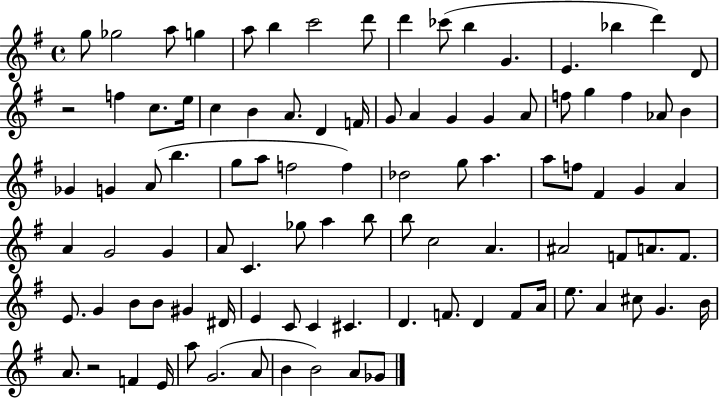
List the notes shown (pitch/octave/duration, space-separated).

G5/e Gb5/h A5/e G5/q A5/e B5/q C6/h D6/e D6/q Cb6/e B5/q G4/q. E4/q. Bb5/q D6/q D4/e R/h F5/q C5/e. E5/s C5/q B4/q A4/e. D4/q F4/s G4/e A4/q G4/q G4/q A4/e F5/e G5/q F5/q Ab4/e B4/q Gb4/q G4/q A4/e B5/q. G5/e A5/e F5/h F5/q Db5/h G5/e A5/q. A5/e F5/e F#4/q G4/q A4/q A4/q G4/h G4/q A4/e C4/q. Gb5/e A5/q B5/e B5/e C5/h A4/q. A#4/h F4/e A4/e. F4/e. E4/e. G4/q B4/e B4/e G#4/q D#4/s E4/q C4/e C4/q C#4/q. D4/q. F4/e. D4/q F4/e A4/s E5/e. A4/q C#5/e G4/q. B4/s A4/e. R/h F4/q E4/s A5/e G4/h. A4/e B4/q B4/h A4/e Gb4/e